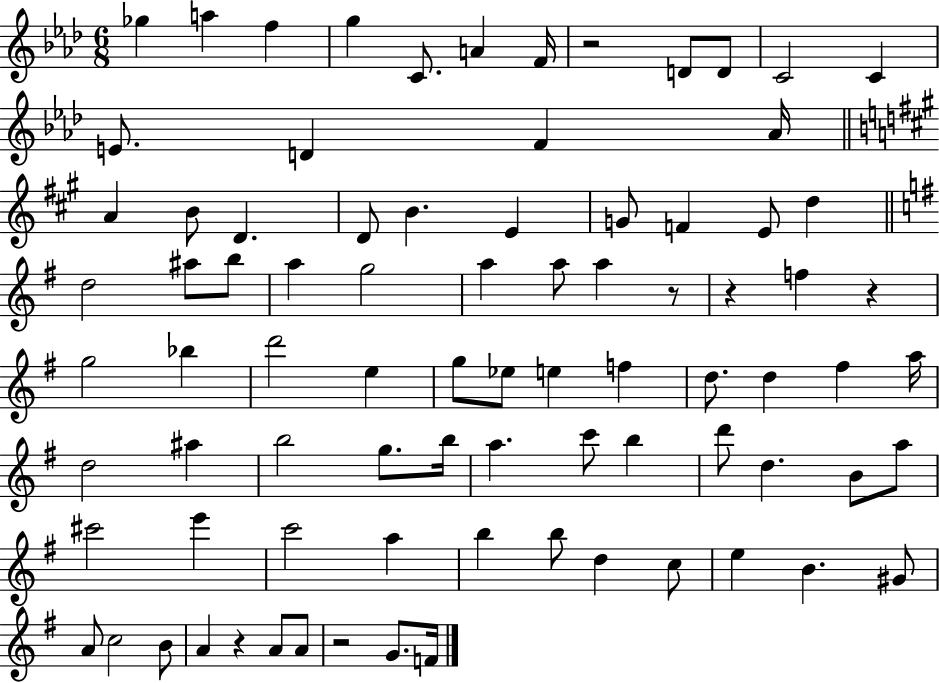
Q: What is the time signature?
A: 6/8